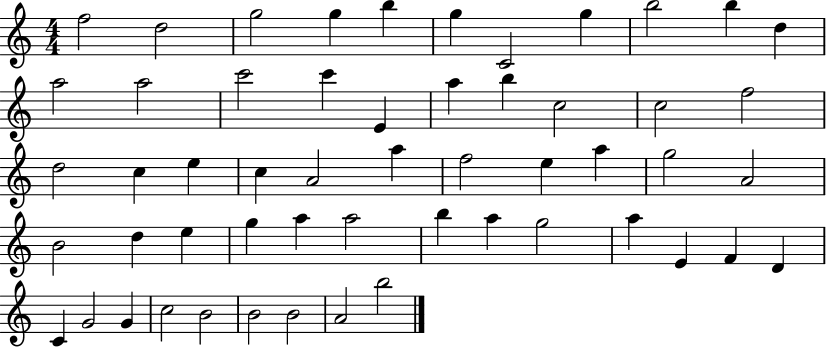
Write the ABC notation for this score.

X:1
T:
M:4/4
L:1/8
K:C
f4 d4 | g4 g2 b2 | g2 C4 g2 | b4 b2 d2 |
a4 a4 | c'4 c'2 E2 | a2 b2 c4 | c4 f4 |
d4 c2 e2 | c2 A4 a2 | f4 e2 a2 | g4 A4 |
B4 d2 e2 | g2 a2 a4 | b2 a2 g4 | a2 E2 F2 D2 |
C2 G4 G2 | c4 B4 | B4 B4 | A4 b4 |]